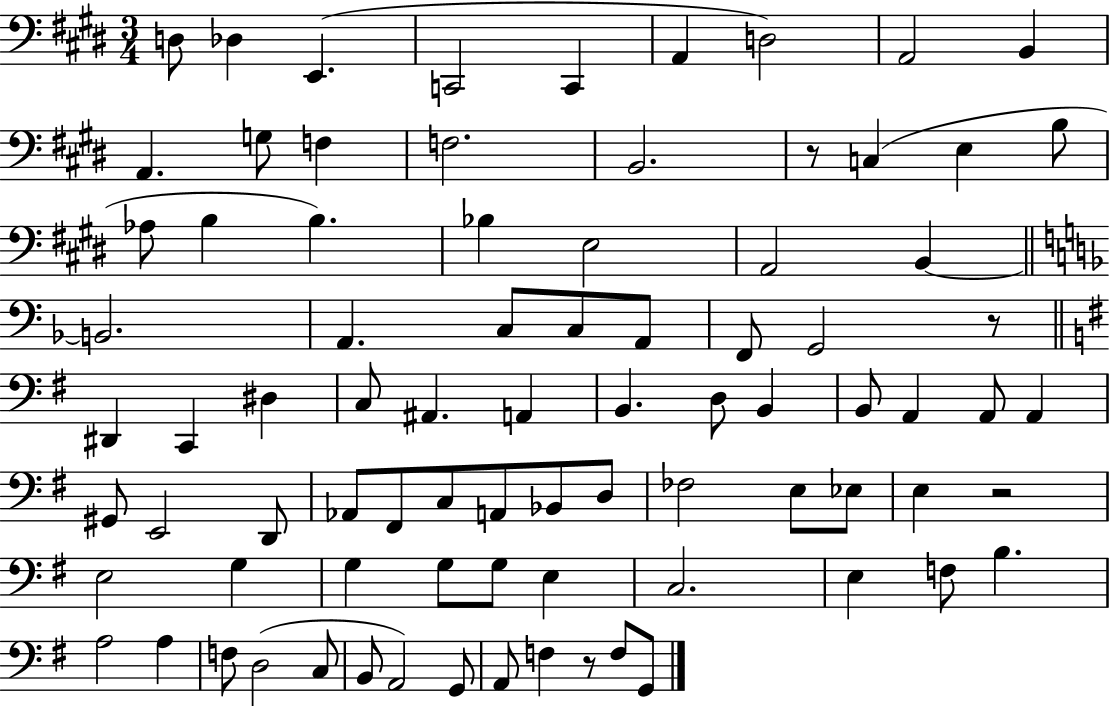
D3/e Db3/q E2/q. C2/h C2/q A2/q D3/h A2/h B2/q A2/q. G3/e F3/q F3/h. B2/h. R/e C3/q E3/q B3/e Ab3/e B3/q B3/q. Bb3/q E3/h A2/h B2/q B2/h. A2/q. C3/e C3/e A2/e F2/e G2/h R/e D#2/q C2/q D#3/q C3/e A#2/q. A2/q B2/q. D3/e B2/q B2/e A2/q A2/e A2/q G#2/e E2/h D2/e Ab2/e F#2/e C3/e A2/e Bb2/e D3/e Fb3/h E3/e Eb3/e E3/q R/h E3/h G3/q G3/q G3/e G3/e E3/q C3/h. E3/q F3/e B3/q. A3/h A3/q F3/e D3/h C3/e B2/e A2/h G2/e A2/e F3/q R/e F3/e G2/e